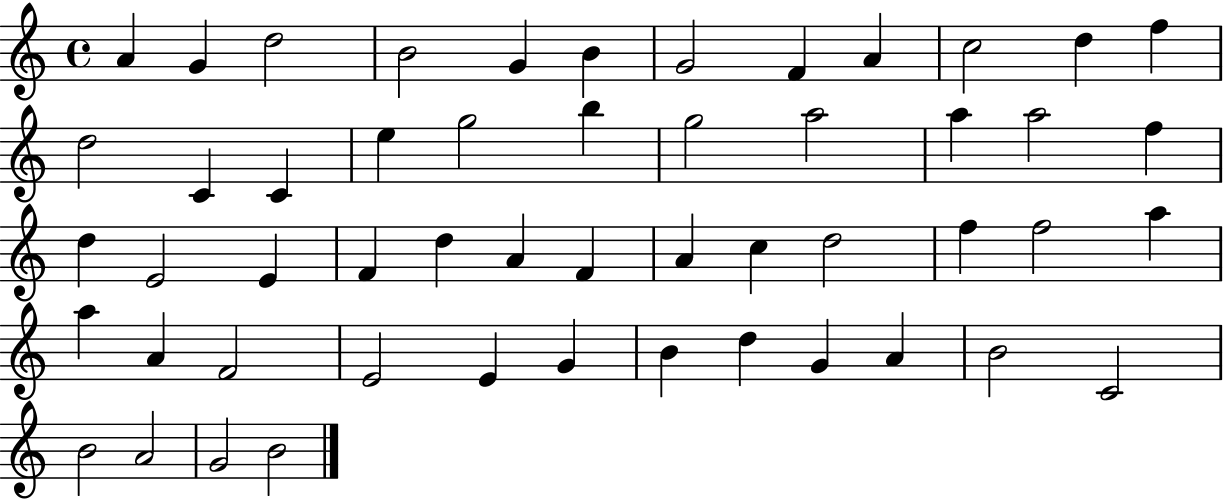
X:1
T:
M:C
L:1/8
K:C
A2 G2 d4 | B4 G2 B2 | G4 F2 A2 | c4 d2 f2 |
d4 C2 C2 | e2 g4 b2 | g4 a4 | a2 a4 f2 |
d2 E4 E2 | F2 d2 A2 F2 | A2 c2 d4 | f2 f4 a2 |
a2 A2 F4 | E4 E2 G2 | B2 d2 G2 A2 | B4 C4 |
B4 A4 | G4 B4 |]